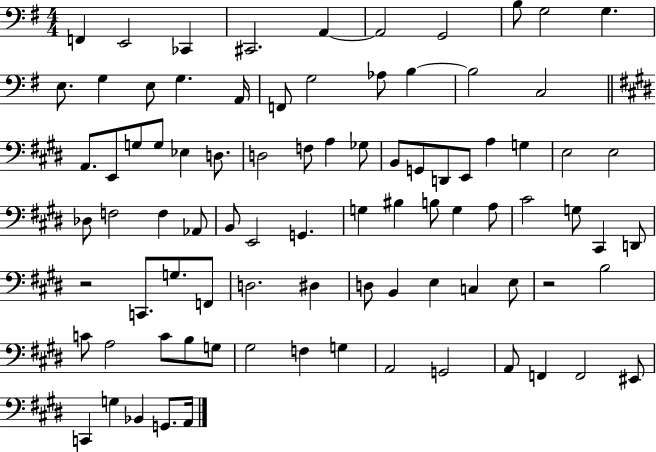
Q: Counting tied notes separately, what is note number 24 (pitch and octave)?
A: G3